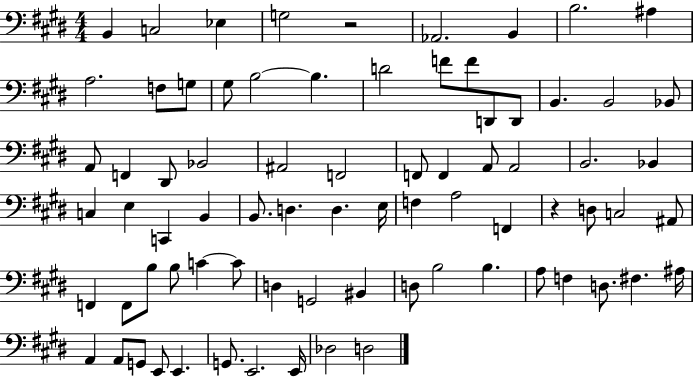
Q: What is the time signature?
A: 4/4